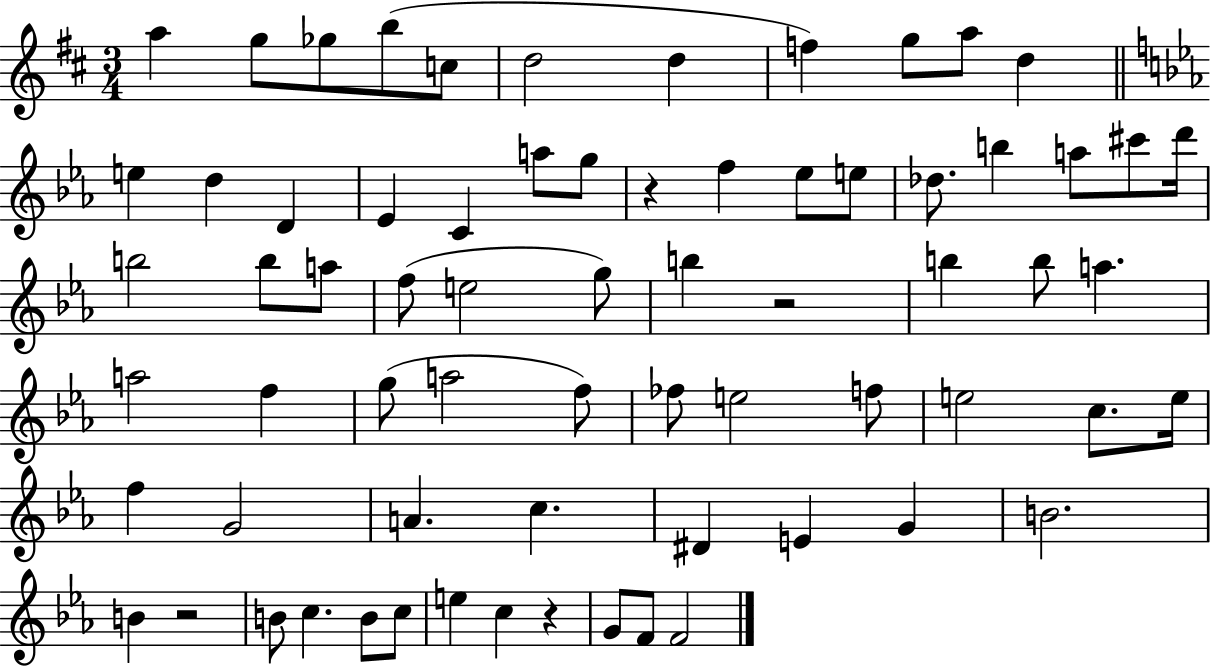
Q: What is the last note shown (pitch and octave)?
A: F4